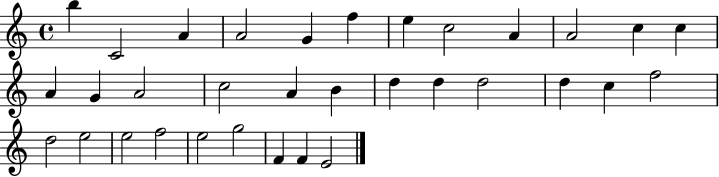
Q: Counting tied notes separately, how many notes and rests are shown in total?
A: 33